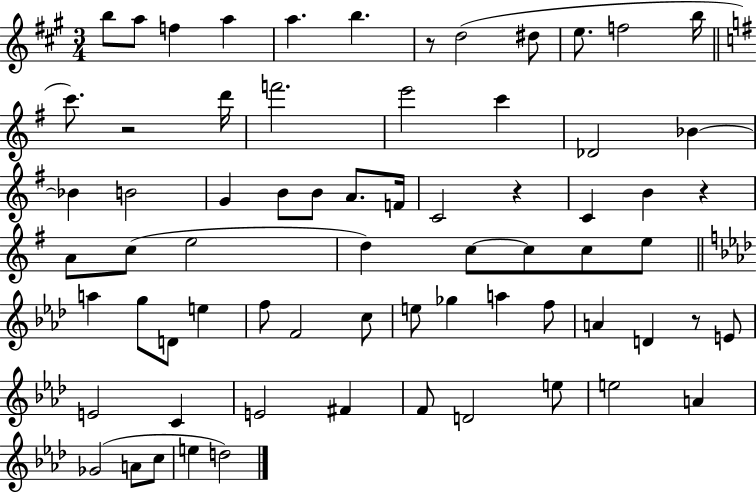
B5/e A5/e F5/q A5/q A5/q. B5/q. R/e D5/h D#5/e E5/e. F5/h B5/s C6/e. R/h D6/s F6/h. E6/h C6/q Db4/h Bb4/q Bb4/q B4/h G4/q B4/e B4/e A4/e. F4/s C4/h R/q C4/q B4/q R/q A4/e C5/e E5/h D5/q C5/e C5/e C5/e E5/e A5/q G5/e D4/e E5/q F5/e F4/h C5/e E5/e Gb5/q A5/q F5/e A4/q D4/q R/e E4/e E4/h C4/q E4/h F#4/q F4/e D4/h E5/e E5/h A4/q Gb4/h A4/e C5/e E5/q D5/h